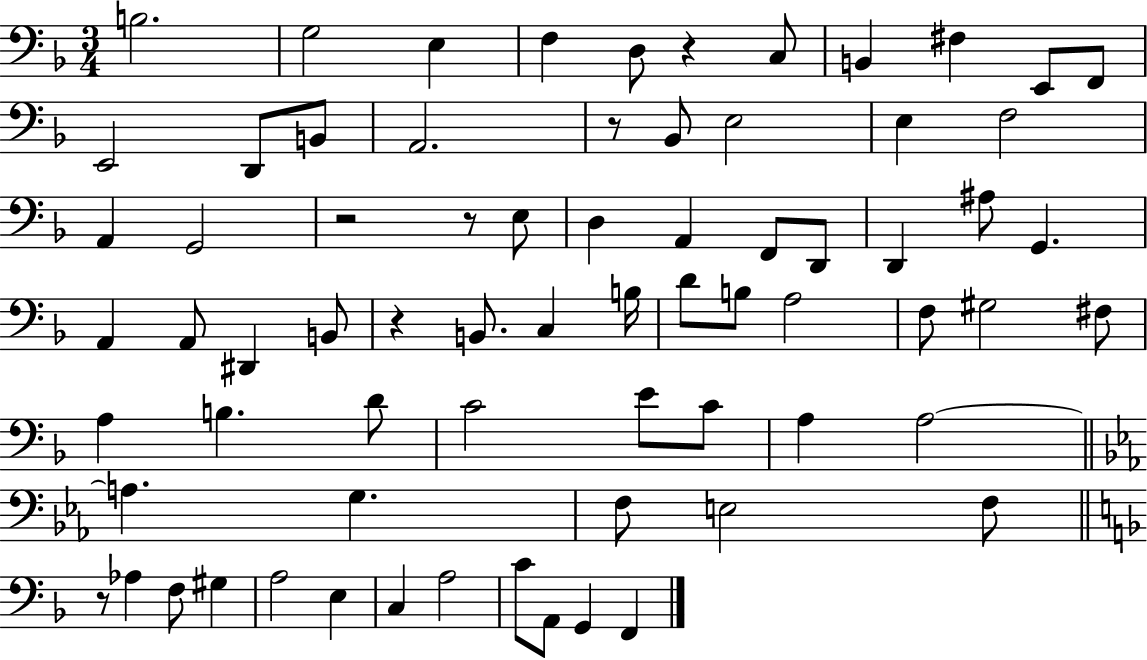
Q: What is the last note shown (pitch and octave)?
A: F2